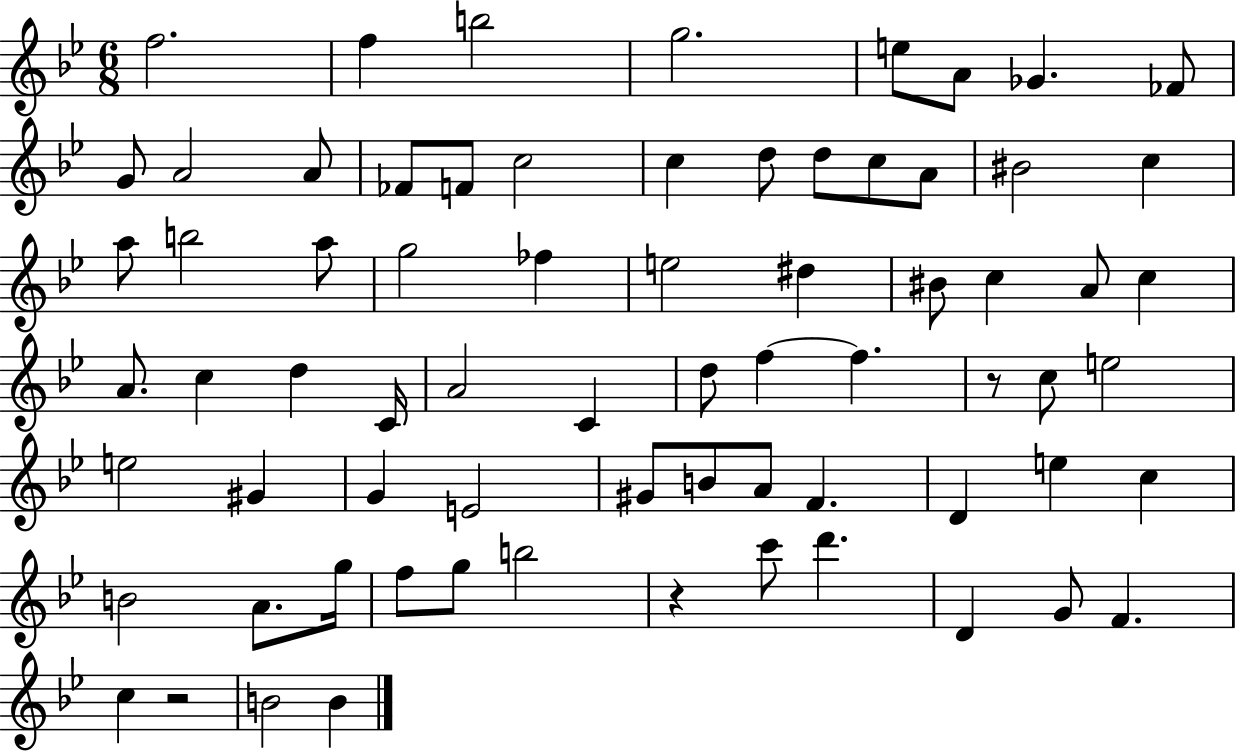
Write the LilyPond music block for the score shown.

{
  \clef treble
  \numericTimeSignature
  \time 6/8
  \key bes \major
  f''2. | f''4 b''2 | g''2. | e''8 a'8 ges'4. fes'8 | \break g'8 a'2 a'8 | fes'8 f'8 c''2 | c''4 d''8 d''8 c''8 a'8 | bis'2 c''4 | \break a''8 b''2 a''8 | g''2 fes''4 | e''2 dis''4 | bis'8 c''4 a'8 c''4 | \break a'8. c''4 d''4 c'16 | a'2 c'4 | d''8 f''4~ f''4. | r8 c''8 e''2 | \break e''2 gis'4 | g'4 e'2 | gis'8 b'8 a'8 f'4. | d'4 e''4 c''4 | \break b'2 a'8. g''16 | f''8 g''8 b''2 | r4 c'''8 d'''4. | d'4 g'8 f'4. | \break c''4 r2 | b'2 b'4 | \bar "|."
}